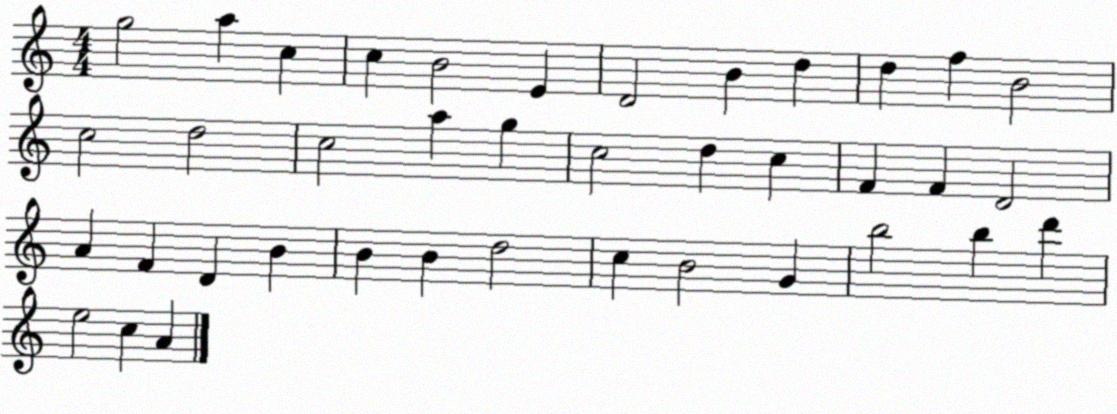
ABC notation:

X:1
T:
M:4/4
L:1/8
K:C
g4 a2 c2 | c2 B4 E2 | D4 B2 d2 | d2 f2 B4 |
c4 d4 | c4 a2 g2 | c4 d2 c2 | F2 F2 D4 |
A2 F2 D2 B2 | B2 B2 d4 | c2 B4 G2 | b4 b2 d'2 |
e4 c2 A2 |]